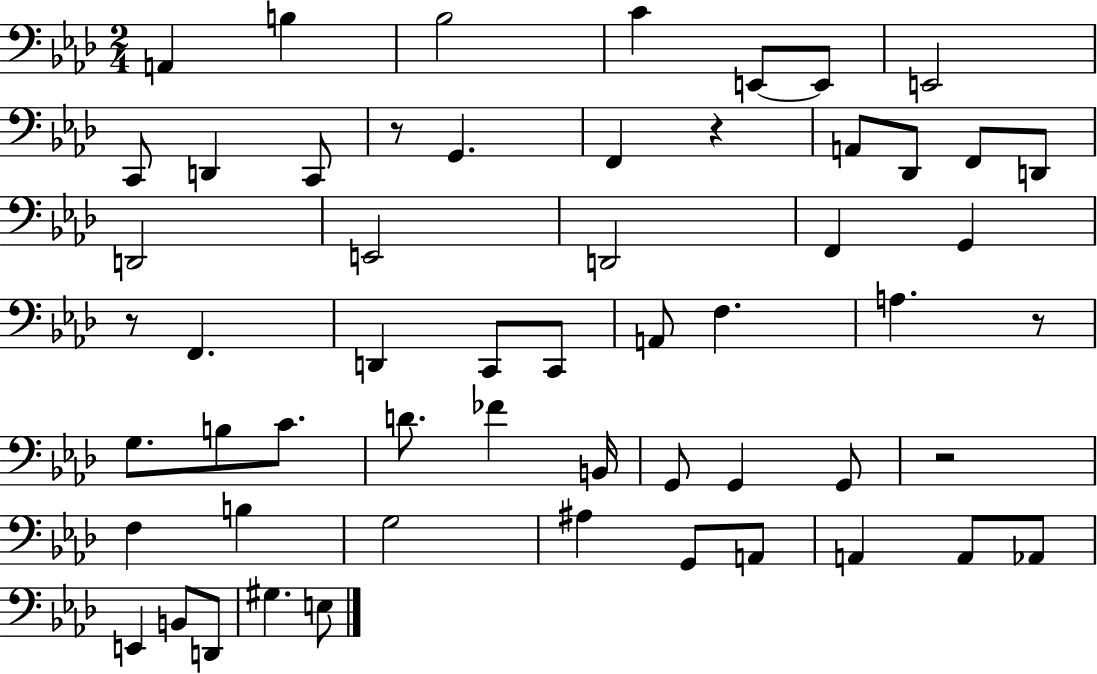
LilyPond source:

{
  \clef bass
  \numericTimeSignature
  \time 2/4
  \key aes \major
  a,4 b4 | bes2 | c'4 e,8~ e,8 | e,2 | \break c,8 d,4 c,8 | r8 g,4. | f,4 r4 | a,8 des,8 f,8 d,8 | \break d,2 | e,2 | d,2 | f,4 g,4 | \break r8 f,4. | d,4 c,8 c,8 | a,8 f4. | a4. r8 | \break g8. b8 c'8. | d'8. fes'4 b,16 | g,8 g,4 g,8 | r2 | \break f4 b4 | g2 | ais4 g,8 a,8 | a,4 a,8 aes,8 | \break e,4 b,8 d,8 | gis4. e8 | \bar "|."
}